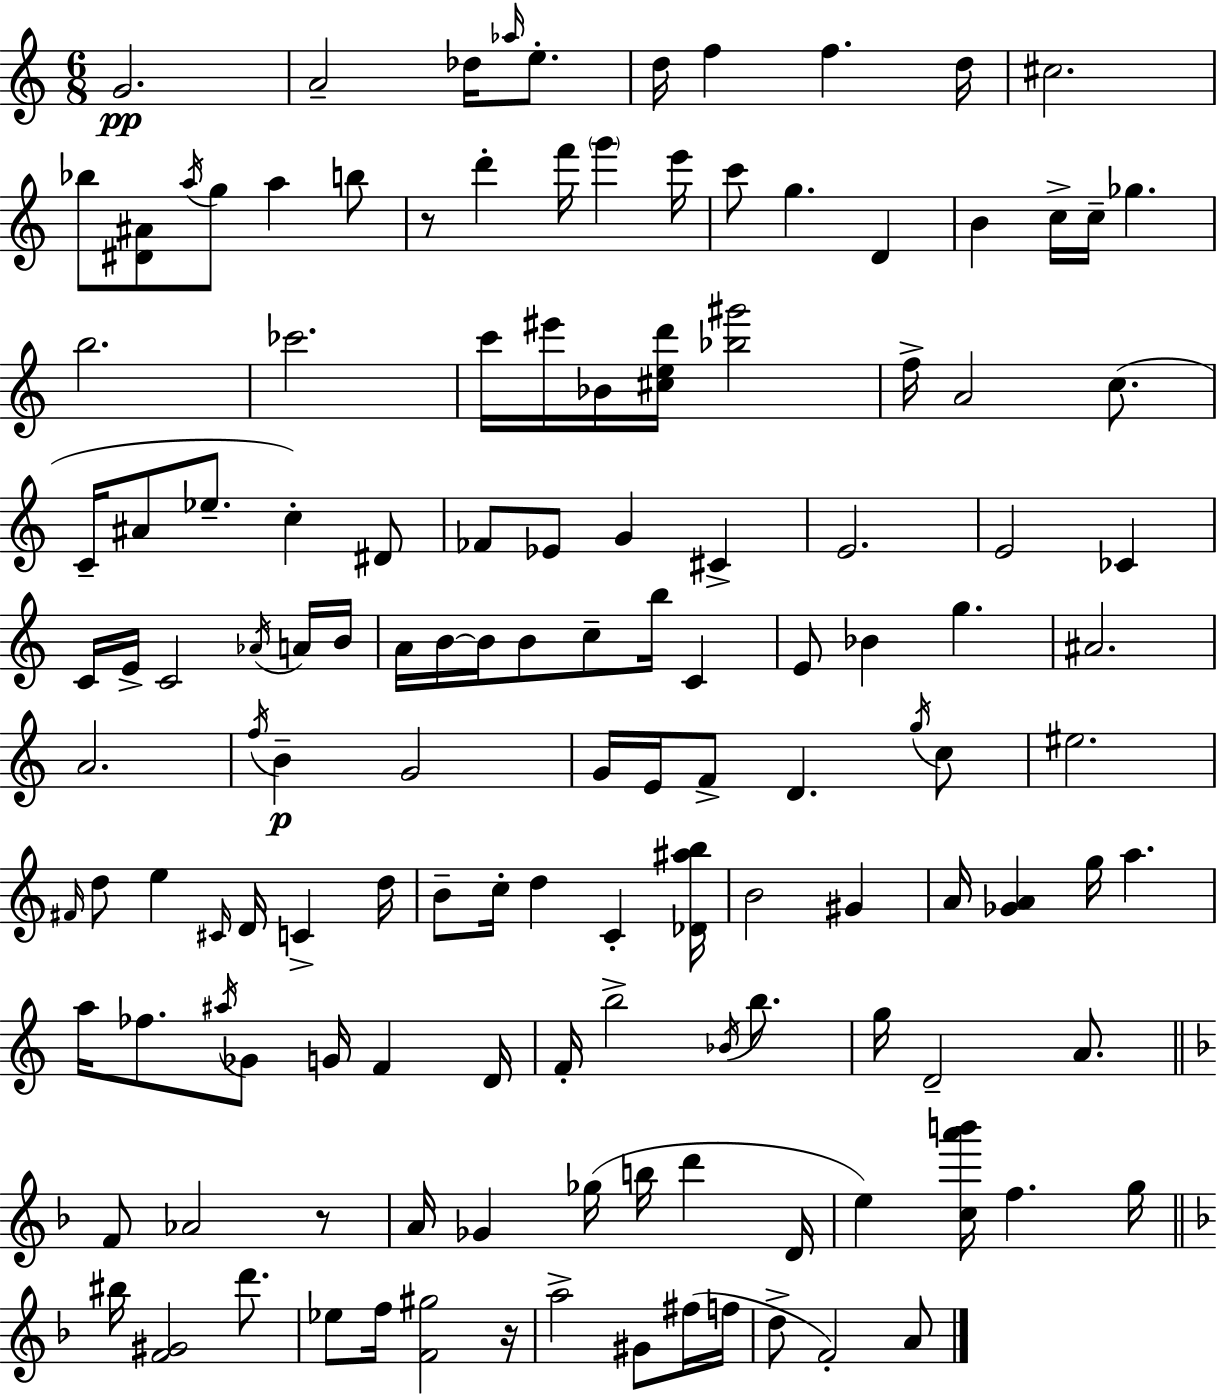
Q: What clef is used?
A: treble